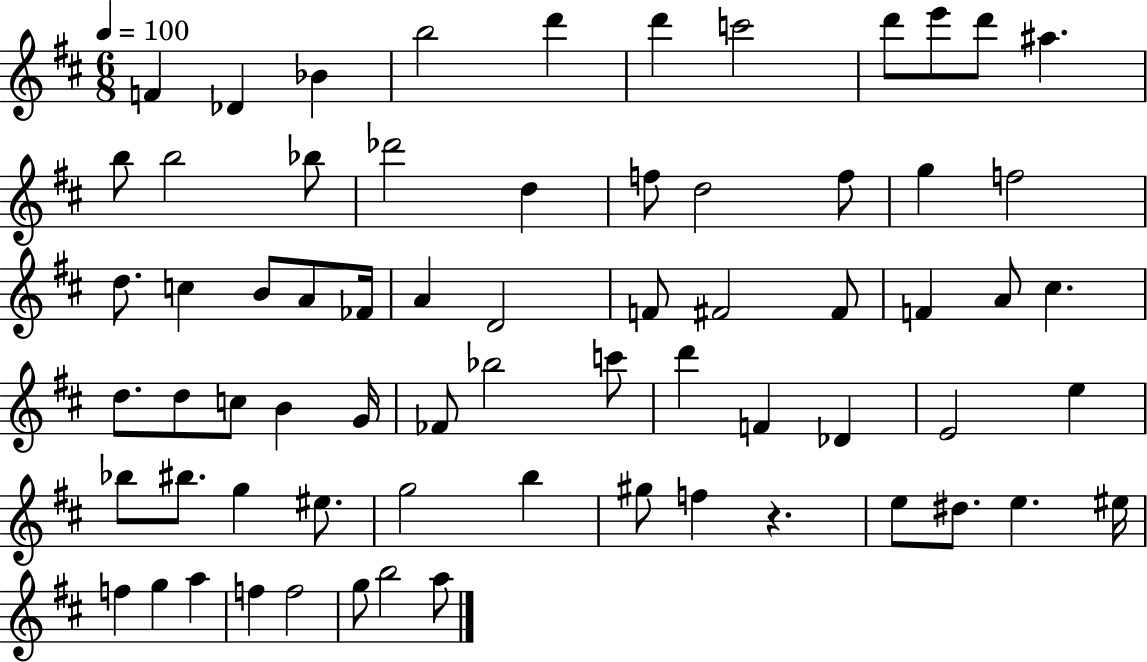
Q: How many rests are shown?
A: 1